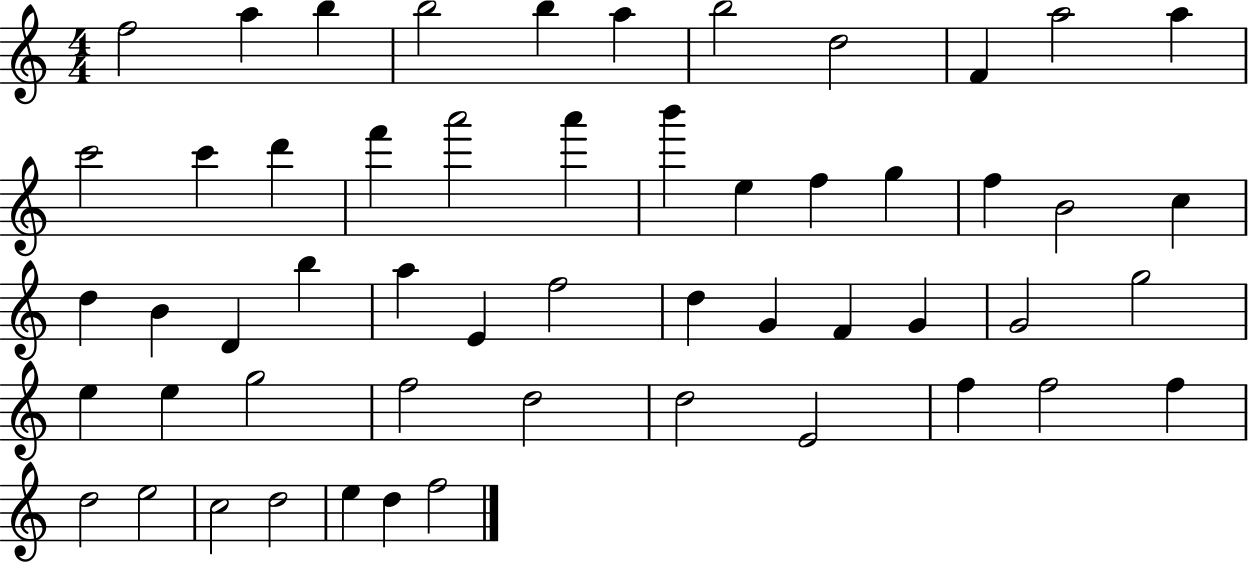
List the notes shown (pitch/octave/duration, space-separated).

F5/h A5/q B5/q B5/h B5/q A5/q B5/h D5/h F4/q A5/h A5/q C6/h C6/q D6/q F6/q A6/h A6/q B6/q E5/q F5/q G5/q F5/q B4/h C5/q D5/q B4/q D4/q B5/q A5/q E4/q F5/h D5/q G4/q F4/q G4/q G4/h G5/h E5/q E5/q G5/h F5/h D5/h D5/h E4/h F5/q F5/h F5/q D5/h E5/h C5/h D5/h E5/q D5/q F5/h